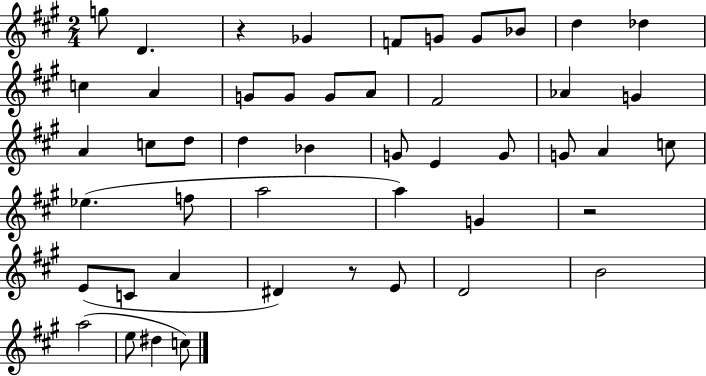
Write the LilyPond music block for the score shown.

{
  \clef treble
  \numericTimeSignature
  \time 2/4
  \key a \major
  g''8 d'4. | r4 ges'4 | f'8 g'8 g'8 bes'8 | d''4 des''4 | \break c''4 a'4 | g'8 g'8 g'8 a'8 | fis'2 | aes'4 g'4 | \break a'4 c''8 d''8 | d''4 bes'4 | g'8 e'4 g'8 | g'8 a'4 c''8 | \break ees''4.( f''8 | a''2 | a''4) g'4 | r2 | \break e'8( c'8 a'4 | dis'4) r8 e'8 | d'2 | b'2 | \break a''2( | e''8 dis''4 c''8) | \bar "|."
}